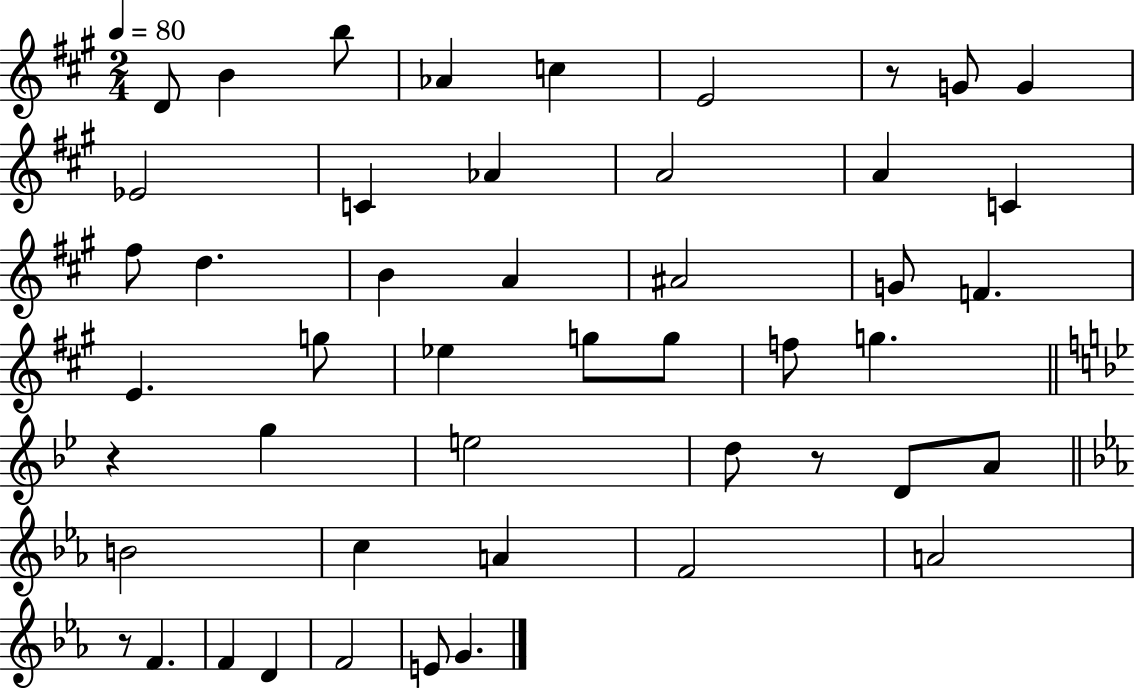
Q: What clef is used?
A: treble